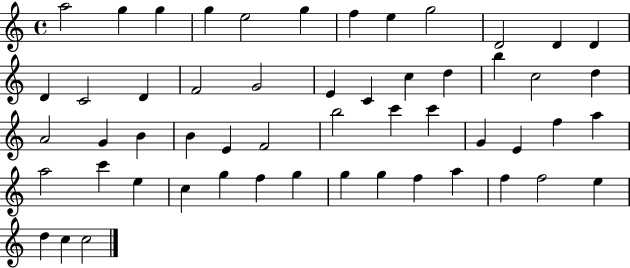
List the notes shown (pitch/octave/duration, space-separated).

A5/h G5/q G5/q G5/q E5/h G5/q F5/q E5/q G5/h D4/h D4/q D4/q D4/q C4/h D4/q F4/h G4/h E4/q C4/q C5/q D5/q B5/q C5/h D5/q A4/h G4/q B4/q B4/q E4/q F4/h B5/h C6/q C6/q G4/q E4/q F5/q A5/q A5/h C6/q E5/q C5/q G5/q F5/q G5/q G5/q G5/q F5/q A5/q F5/q F5/h E5/q D5/q C5/q C5/h